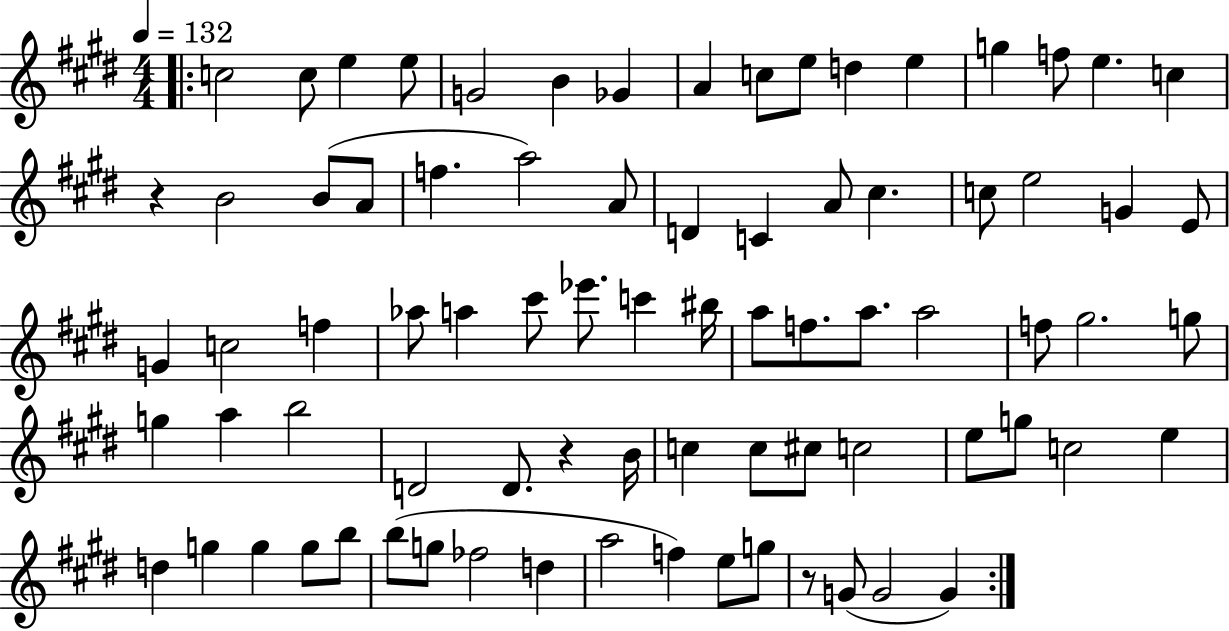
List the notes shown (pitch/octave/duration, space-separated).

C5/h C5/e E5/q E5/e G4/h B4/q Gb4/q A4/q C5/e E5/e D5/q E5/q G5/q F5/e E5/q. C5/q R/q B4/h B4/e A4/e F5/q. A5/h A4/e D4/q C4/q A4/e C#5/q. C5/e E5/h G4/q E4/e G4/q C5/h F5/q Ab5/e A5/q C#6/e Eb6/e. C6/q B#5/s A5/e F5/e. A5/e. A5/h F5/e G#5/h. G5/e G5/q A5/q B5/h D4/h D4/e. R/q B4/s C5/q C5/e C#5/e C5/h E5/e G5/e C5/h E5/q D5/q G5/q G5/q G5/e B5/e B5/e G5/e Fb5/h D5/q A5/h F5/q E5/e G5/e R/e G4/e G4/h G4/q